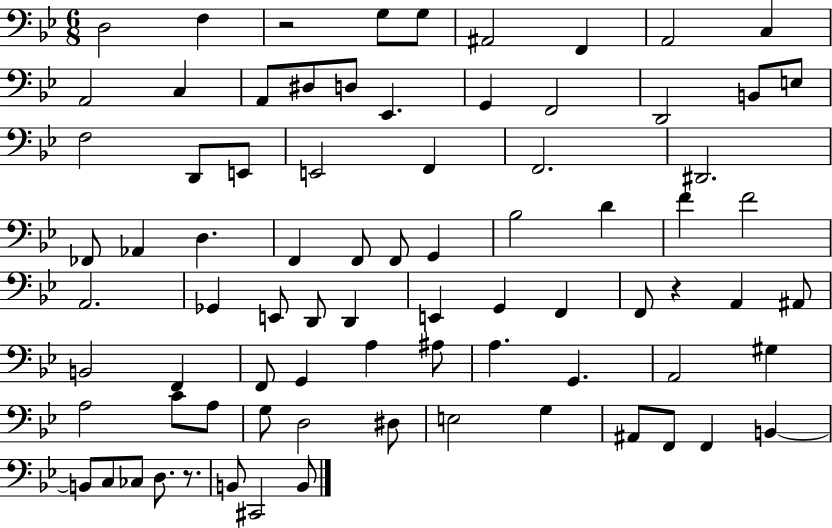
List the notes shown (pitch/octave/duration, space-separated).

D3/h F3/q R/h G3/e G3/e A#2/h F2/q A2/h C3/q A2/h C3/q A2/e D#3/e D3/e Eb2/q. G2/q F2/h D2/h B2/e E3/e F3/h D2/e E2/e E2/h F2/q F2/h. D#2/h. Fb2/e Ab2/q D3/q. F2/q F2/e F2/e G2/q Bb3/h D4/q F4/q F4/h A2/h. Gb2/q E2/e D2/e D2/q E2/q G2/q F2/q F2/e R/q A2/q A#2/e B2/h F2/q F2/e G2/q A3/q A#3/e A3/q. G2/q. A2/h G#3/q A3/h C4/e A3/e G3/e D3/h D#3/e E3/h G3/q A#2/e F2/e F2/q B2/q B2/e C3/e Cb3/e D3/e. R/e. B2/e C#2/h B2/e